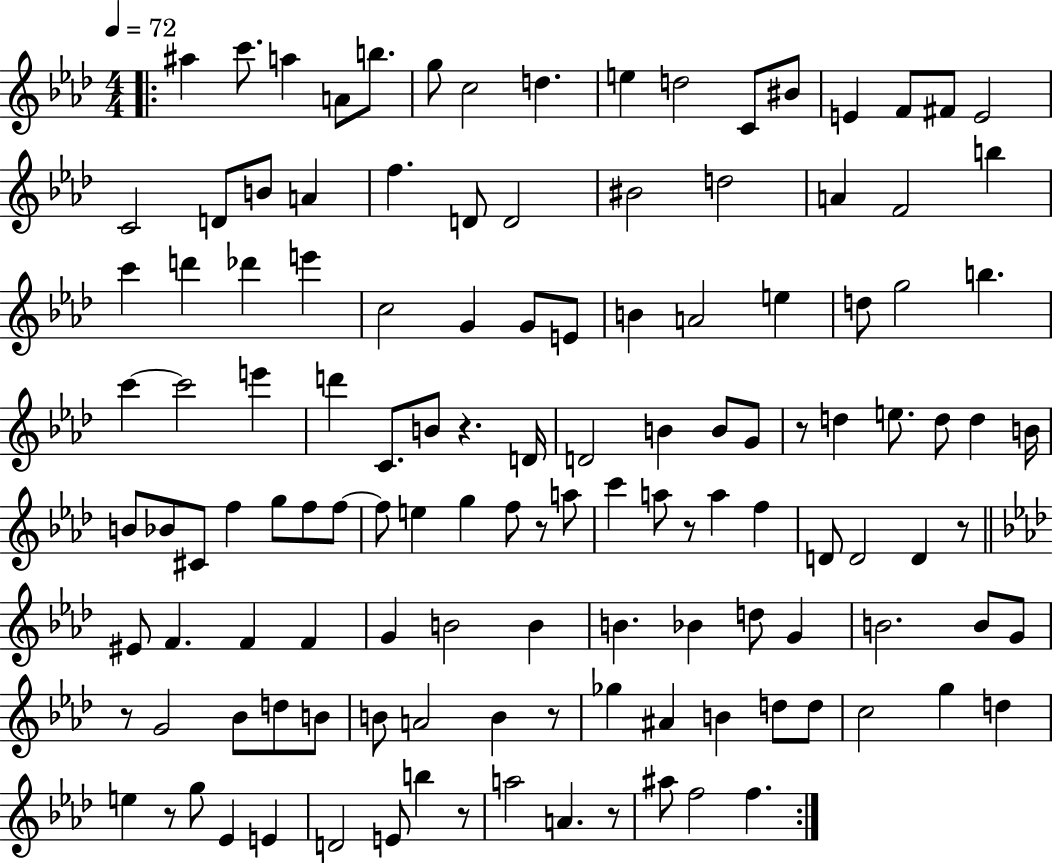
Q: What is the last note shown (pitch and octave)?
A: F5